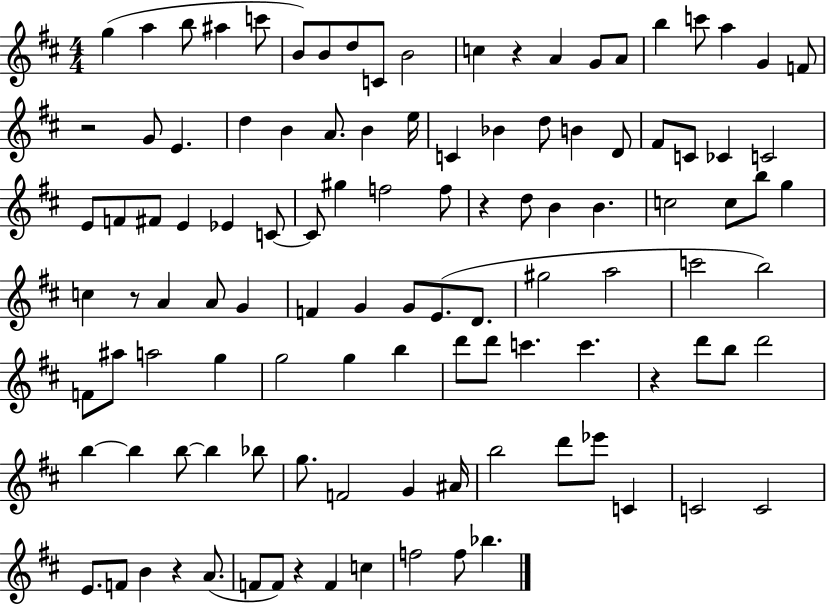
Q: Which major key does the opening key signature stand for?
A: D major